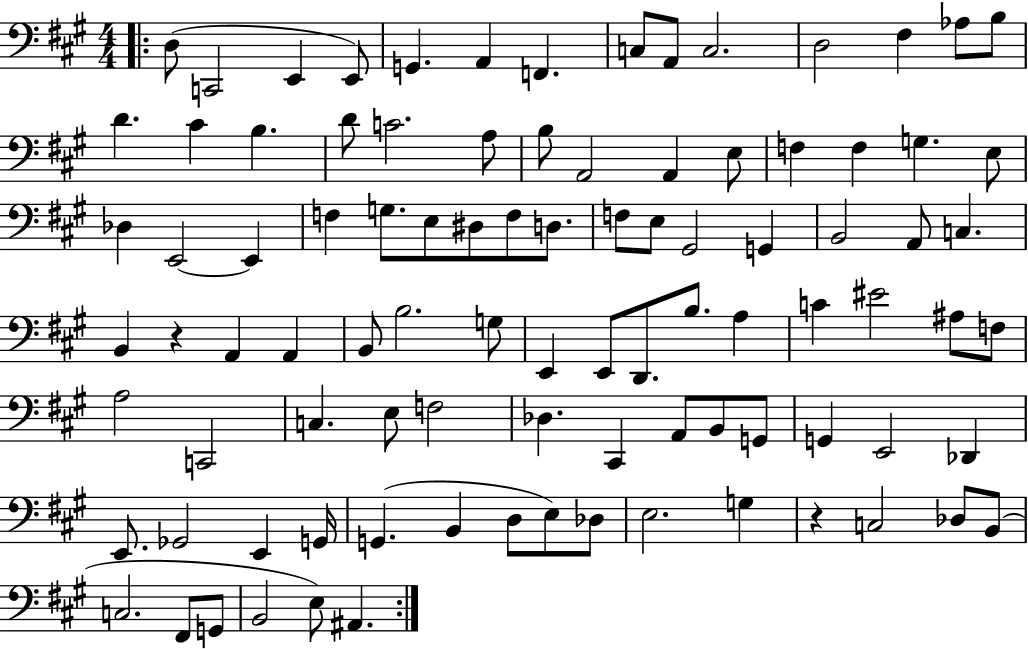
{
  \clef bass
  \numericTimeSignature
  \time 4/4
  \key a \major
  \repeat volta 2 { \bar ".|:" d8( c,2 e,4 e,8) | g,4. a,4 f,4. | c8 a,8 c2. | d2 fis4 aes8 b8 | \break d'4. cis'4 b4. | d'8 c'2. a8 | b8 a,2 a,4 e8 | f4 f4 g4. e8 | \break des4 e,2~ e,4 | f4 g8. e8 dis8 f8 d8. | f8 e8 gis,2 g,4 | b,2 a,8 c4. | \break b,4 r4 a,4 a,4 | b,8 b2. g8 | e,4 e,8 d,8. b8. a4 | c'4 eis'2 ais8 f8 | \break a2 c,2 | c4. e8 f2 | des4. cis,4 a,8 b,8 g,8 | g,4 e,2 des,4 | \break e,8. ges,2 e,4 g,16 | g,4.( b,4 d8 e8) des8 | e2. g4 | r4 c2 des8 b,8( | \break c2. fis,8 g,8 | b,2 e8) ais,4. | }
}